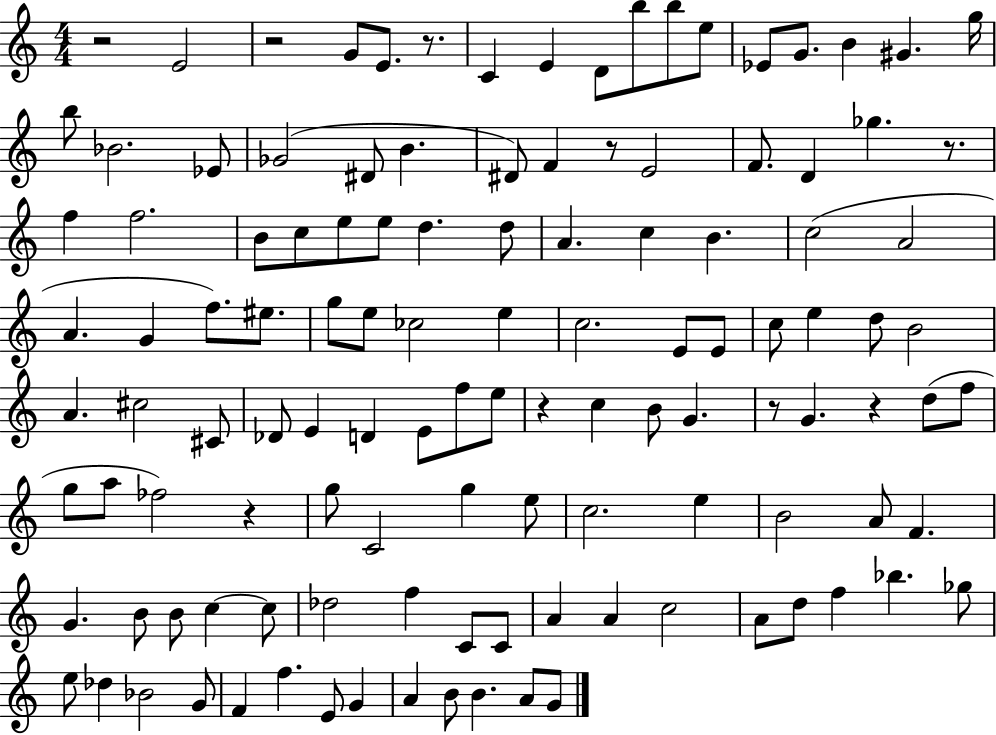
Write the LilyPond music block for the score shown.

{
  \clef treble
  \numericTimeSignature
  \time 4/4
  \key c \major
  r2 e'2 | r2 g'8 e'8. r8. | c'4 e'4 d'8 b''8 b''8 e''8 | ees'8 g'8. b'4 gis'4. g''16 | \break b''8 bes'2. ees'8 | ges'2( dis'8 b'4. | dis'8) f'4 r8 e'2 | f'8. d'4 ges''4. r8. | \break f''4 f''2. | b'8 c''8 e''8 e''8 d''4. d''8 | a'4. c''4 b'4. | c''2( a'2 | \break a'4. g'4 f''8.) eis''8. | g''8 e''8 ces''2 e''4 | c''2. e'8 e'8 | c''8 e''4 d''8 b'2 | \break a'4. cis''2 cis'8 | des'8 e'4 d'4 e'8 f''8 e''8 | r4 c''4 b'8 g'4. | r8 g'4. r4 d''8( f''8 | \break g''8 a''8 fes''2) r4 | g''8 c'2 g''4 e''8 | c''2. e''4 | b'2 a'8 f'4. | \break g'4. b'8 b'8 c''4~ c''8 | des''2 f''4 c'8 c'8 | a'4 a'4 c''2 | a'8 d''8 f''4 bes''4. ges''8 | \break e''8 des''4 bes'2 g'8 | f'4 f''4. e'8 g'4 | a'4 b'8 b'4. a'8 g'8 | \bar "|."
}